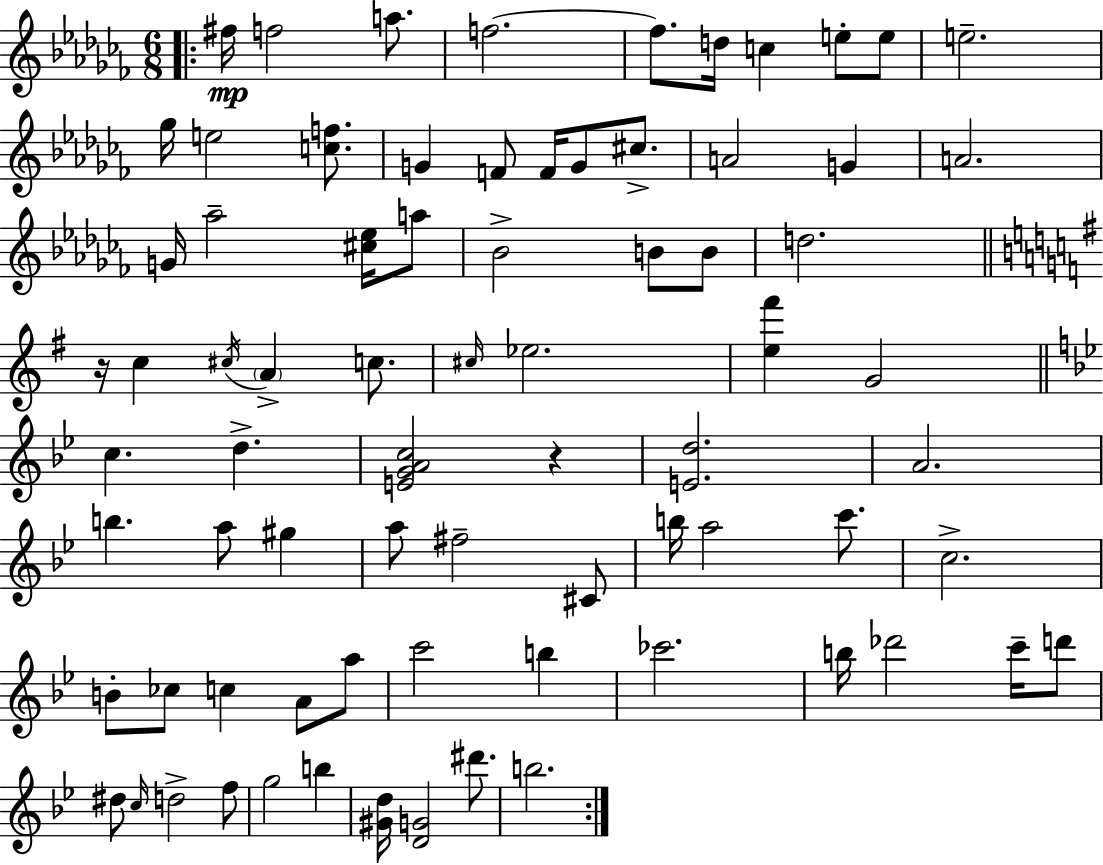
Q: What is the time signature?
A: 6/8